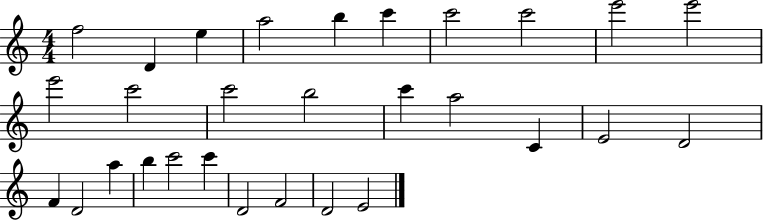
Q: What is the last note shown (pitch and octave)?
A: E4